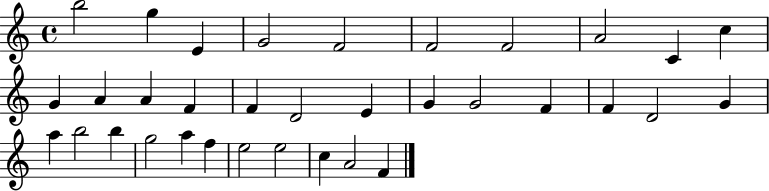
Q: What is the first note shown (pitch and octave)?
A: B5